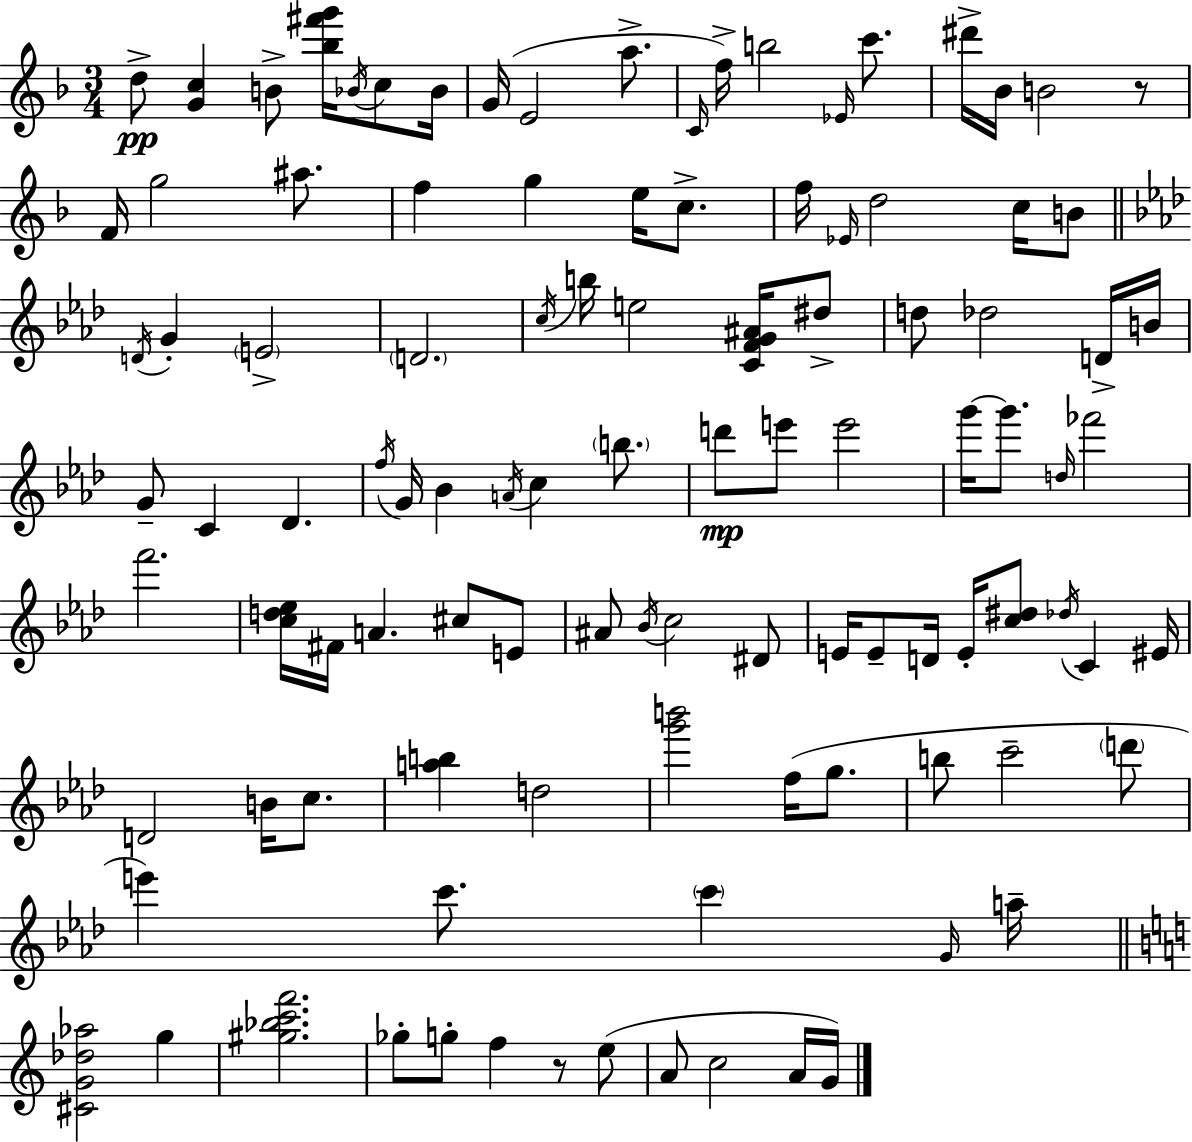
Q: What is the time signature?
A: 3/4